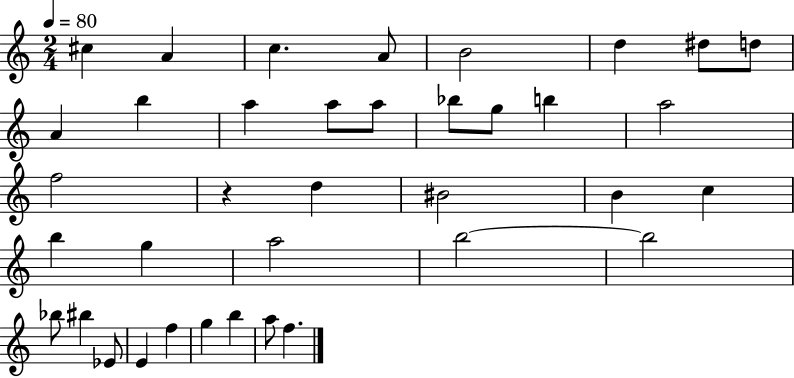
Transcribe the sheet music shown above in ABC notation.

X:1
T:
M:2/4
L:1/8
Q:1/4=80
K:C
^c2 A2 | c3 A | B4 | d2 ^d =d |
A2 b2 | a2 a a | _b g =b2 | a4 |
f4 | z2 d2 | ^B4 | B2 c2 |
b2 g2 | a4 | b4- | b4 |
_b ^b2 _E | E2 f2 | g2 b2 | a f3 |]